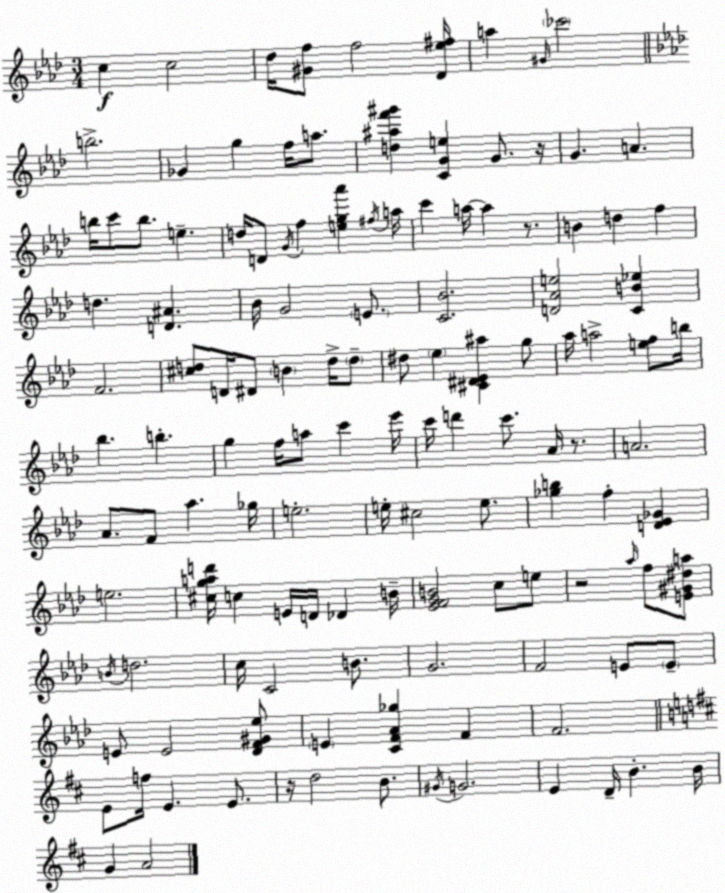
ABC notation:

X:1
T:
M:3/4
L:1/8
K:Fm
!f!c2 c4 | d/2 [^Gf] f4 [De^f]/2 | =a2 {^G/2} _c'4 ||
K:Ab
!accent!=b6 | _G2 =g2 f/2 =a3/2 | [=d^af'^g']2 [C=G=e]2 =G3/2 z/2 | G3 =A3 |
=b/2 c' =b3/2 !tenuto!=e3 | =d/2 =D {/G/2} f2 [=ega']2 {/^f/2} =a/2 | c'2 =a/2- =a2 z3/2 | =B2 =d2 f2 |
=d3 [=D^A]3 | B/2 G4 =E3/2 | [CB]6 | [=DA=e]4 [C=B_e]2 |
F6 | [^c=d] =D/2 ^D =B2 !accent!=d/2 !tenuto!=d | ^d e2 [^C^DE^a]2 g | a/2 !accent!=a4 [=ef] =b/2 |
b3 .=b3 | g2 f/2 =a c'2 e'/2 | c'/2 =d'2 c'3/2 A/2 z3/2 | =A6 |
A3/2 F a3 _g/2 | .=e6 | .=e/2 ^c4 =e3/2 | [_g=b]2 .f2 [=DE_G]2 |
=e6 | [^cg=a=d']/2 =c2 =E/2 =D/2 _D2 !tenuto!=B/2 | [EFG=B]4 c =e | z4 {a/2} f [=E^G^d=a] |
{/=B/2} =d6 | c/2 C4 =B3/2 | G6 | F4 =E !tenuto!=E |
=E =E4 [DF^G_e] | =E2 [CFA_g]2 F2 | F6 ||
K:Bm
E =f/2 E3 E3/2 | z/2 d4 B3/2 | {/^G/2} =G6 | E2 !tenuto!D/2 .B3 B/2 |
G2 A4 |]